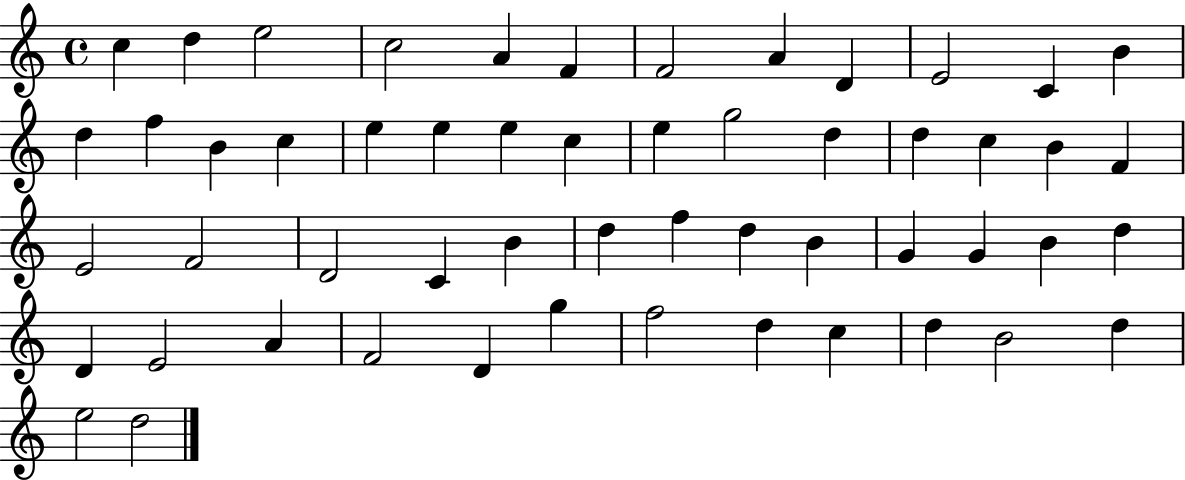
C5/q D5/q E5/h C5/h A4/q F4/q F4/h A4/q D4/q E4/h C4/q B4/q D5/q F5/q B4/q C5/q E5/q E5/q E5/q C5/q E5/q G5/h D5/q D5/q C5/q B4/q F4/q E4/h F4/h D4/h C4/q B4/q D5/q F5/q D5/q B4/q G4/q G4/q B4/q D5/q D4/q E4/h A4/q F4/h D4/q G5/q F5/h D5/q C5/q D5/q B4/h D5/q E5/h D5/h